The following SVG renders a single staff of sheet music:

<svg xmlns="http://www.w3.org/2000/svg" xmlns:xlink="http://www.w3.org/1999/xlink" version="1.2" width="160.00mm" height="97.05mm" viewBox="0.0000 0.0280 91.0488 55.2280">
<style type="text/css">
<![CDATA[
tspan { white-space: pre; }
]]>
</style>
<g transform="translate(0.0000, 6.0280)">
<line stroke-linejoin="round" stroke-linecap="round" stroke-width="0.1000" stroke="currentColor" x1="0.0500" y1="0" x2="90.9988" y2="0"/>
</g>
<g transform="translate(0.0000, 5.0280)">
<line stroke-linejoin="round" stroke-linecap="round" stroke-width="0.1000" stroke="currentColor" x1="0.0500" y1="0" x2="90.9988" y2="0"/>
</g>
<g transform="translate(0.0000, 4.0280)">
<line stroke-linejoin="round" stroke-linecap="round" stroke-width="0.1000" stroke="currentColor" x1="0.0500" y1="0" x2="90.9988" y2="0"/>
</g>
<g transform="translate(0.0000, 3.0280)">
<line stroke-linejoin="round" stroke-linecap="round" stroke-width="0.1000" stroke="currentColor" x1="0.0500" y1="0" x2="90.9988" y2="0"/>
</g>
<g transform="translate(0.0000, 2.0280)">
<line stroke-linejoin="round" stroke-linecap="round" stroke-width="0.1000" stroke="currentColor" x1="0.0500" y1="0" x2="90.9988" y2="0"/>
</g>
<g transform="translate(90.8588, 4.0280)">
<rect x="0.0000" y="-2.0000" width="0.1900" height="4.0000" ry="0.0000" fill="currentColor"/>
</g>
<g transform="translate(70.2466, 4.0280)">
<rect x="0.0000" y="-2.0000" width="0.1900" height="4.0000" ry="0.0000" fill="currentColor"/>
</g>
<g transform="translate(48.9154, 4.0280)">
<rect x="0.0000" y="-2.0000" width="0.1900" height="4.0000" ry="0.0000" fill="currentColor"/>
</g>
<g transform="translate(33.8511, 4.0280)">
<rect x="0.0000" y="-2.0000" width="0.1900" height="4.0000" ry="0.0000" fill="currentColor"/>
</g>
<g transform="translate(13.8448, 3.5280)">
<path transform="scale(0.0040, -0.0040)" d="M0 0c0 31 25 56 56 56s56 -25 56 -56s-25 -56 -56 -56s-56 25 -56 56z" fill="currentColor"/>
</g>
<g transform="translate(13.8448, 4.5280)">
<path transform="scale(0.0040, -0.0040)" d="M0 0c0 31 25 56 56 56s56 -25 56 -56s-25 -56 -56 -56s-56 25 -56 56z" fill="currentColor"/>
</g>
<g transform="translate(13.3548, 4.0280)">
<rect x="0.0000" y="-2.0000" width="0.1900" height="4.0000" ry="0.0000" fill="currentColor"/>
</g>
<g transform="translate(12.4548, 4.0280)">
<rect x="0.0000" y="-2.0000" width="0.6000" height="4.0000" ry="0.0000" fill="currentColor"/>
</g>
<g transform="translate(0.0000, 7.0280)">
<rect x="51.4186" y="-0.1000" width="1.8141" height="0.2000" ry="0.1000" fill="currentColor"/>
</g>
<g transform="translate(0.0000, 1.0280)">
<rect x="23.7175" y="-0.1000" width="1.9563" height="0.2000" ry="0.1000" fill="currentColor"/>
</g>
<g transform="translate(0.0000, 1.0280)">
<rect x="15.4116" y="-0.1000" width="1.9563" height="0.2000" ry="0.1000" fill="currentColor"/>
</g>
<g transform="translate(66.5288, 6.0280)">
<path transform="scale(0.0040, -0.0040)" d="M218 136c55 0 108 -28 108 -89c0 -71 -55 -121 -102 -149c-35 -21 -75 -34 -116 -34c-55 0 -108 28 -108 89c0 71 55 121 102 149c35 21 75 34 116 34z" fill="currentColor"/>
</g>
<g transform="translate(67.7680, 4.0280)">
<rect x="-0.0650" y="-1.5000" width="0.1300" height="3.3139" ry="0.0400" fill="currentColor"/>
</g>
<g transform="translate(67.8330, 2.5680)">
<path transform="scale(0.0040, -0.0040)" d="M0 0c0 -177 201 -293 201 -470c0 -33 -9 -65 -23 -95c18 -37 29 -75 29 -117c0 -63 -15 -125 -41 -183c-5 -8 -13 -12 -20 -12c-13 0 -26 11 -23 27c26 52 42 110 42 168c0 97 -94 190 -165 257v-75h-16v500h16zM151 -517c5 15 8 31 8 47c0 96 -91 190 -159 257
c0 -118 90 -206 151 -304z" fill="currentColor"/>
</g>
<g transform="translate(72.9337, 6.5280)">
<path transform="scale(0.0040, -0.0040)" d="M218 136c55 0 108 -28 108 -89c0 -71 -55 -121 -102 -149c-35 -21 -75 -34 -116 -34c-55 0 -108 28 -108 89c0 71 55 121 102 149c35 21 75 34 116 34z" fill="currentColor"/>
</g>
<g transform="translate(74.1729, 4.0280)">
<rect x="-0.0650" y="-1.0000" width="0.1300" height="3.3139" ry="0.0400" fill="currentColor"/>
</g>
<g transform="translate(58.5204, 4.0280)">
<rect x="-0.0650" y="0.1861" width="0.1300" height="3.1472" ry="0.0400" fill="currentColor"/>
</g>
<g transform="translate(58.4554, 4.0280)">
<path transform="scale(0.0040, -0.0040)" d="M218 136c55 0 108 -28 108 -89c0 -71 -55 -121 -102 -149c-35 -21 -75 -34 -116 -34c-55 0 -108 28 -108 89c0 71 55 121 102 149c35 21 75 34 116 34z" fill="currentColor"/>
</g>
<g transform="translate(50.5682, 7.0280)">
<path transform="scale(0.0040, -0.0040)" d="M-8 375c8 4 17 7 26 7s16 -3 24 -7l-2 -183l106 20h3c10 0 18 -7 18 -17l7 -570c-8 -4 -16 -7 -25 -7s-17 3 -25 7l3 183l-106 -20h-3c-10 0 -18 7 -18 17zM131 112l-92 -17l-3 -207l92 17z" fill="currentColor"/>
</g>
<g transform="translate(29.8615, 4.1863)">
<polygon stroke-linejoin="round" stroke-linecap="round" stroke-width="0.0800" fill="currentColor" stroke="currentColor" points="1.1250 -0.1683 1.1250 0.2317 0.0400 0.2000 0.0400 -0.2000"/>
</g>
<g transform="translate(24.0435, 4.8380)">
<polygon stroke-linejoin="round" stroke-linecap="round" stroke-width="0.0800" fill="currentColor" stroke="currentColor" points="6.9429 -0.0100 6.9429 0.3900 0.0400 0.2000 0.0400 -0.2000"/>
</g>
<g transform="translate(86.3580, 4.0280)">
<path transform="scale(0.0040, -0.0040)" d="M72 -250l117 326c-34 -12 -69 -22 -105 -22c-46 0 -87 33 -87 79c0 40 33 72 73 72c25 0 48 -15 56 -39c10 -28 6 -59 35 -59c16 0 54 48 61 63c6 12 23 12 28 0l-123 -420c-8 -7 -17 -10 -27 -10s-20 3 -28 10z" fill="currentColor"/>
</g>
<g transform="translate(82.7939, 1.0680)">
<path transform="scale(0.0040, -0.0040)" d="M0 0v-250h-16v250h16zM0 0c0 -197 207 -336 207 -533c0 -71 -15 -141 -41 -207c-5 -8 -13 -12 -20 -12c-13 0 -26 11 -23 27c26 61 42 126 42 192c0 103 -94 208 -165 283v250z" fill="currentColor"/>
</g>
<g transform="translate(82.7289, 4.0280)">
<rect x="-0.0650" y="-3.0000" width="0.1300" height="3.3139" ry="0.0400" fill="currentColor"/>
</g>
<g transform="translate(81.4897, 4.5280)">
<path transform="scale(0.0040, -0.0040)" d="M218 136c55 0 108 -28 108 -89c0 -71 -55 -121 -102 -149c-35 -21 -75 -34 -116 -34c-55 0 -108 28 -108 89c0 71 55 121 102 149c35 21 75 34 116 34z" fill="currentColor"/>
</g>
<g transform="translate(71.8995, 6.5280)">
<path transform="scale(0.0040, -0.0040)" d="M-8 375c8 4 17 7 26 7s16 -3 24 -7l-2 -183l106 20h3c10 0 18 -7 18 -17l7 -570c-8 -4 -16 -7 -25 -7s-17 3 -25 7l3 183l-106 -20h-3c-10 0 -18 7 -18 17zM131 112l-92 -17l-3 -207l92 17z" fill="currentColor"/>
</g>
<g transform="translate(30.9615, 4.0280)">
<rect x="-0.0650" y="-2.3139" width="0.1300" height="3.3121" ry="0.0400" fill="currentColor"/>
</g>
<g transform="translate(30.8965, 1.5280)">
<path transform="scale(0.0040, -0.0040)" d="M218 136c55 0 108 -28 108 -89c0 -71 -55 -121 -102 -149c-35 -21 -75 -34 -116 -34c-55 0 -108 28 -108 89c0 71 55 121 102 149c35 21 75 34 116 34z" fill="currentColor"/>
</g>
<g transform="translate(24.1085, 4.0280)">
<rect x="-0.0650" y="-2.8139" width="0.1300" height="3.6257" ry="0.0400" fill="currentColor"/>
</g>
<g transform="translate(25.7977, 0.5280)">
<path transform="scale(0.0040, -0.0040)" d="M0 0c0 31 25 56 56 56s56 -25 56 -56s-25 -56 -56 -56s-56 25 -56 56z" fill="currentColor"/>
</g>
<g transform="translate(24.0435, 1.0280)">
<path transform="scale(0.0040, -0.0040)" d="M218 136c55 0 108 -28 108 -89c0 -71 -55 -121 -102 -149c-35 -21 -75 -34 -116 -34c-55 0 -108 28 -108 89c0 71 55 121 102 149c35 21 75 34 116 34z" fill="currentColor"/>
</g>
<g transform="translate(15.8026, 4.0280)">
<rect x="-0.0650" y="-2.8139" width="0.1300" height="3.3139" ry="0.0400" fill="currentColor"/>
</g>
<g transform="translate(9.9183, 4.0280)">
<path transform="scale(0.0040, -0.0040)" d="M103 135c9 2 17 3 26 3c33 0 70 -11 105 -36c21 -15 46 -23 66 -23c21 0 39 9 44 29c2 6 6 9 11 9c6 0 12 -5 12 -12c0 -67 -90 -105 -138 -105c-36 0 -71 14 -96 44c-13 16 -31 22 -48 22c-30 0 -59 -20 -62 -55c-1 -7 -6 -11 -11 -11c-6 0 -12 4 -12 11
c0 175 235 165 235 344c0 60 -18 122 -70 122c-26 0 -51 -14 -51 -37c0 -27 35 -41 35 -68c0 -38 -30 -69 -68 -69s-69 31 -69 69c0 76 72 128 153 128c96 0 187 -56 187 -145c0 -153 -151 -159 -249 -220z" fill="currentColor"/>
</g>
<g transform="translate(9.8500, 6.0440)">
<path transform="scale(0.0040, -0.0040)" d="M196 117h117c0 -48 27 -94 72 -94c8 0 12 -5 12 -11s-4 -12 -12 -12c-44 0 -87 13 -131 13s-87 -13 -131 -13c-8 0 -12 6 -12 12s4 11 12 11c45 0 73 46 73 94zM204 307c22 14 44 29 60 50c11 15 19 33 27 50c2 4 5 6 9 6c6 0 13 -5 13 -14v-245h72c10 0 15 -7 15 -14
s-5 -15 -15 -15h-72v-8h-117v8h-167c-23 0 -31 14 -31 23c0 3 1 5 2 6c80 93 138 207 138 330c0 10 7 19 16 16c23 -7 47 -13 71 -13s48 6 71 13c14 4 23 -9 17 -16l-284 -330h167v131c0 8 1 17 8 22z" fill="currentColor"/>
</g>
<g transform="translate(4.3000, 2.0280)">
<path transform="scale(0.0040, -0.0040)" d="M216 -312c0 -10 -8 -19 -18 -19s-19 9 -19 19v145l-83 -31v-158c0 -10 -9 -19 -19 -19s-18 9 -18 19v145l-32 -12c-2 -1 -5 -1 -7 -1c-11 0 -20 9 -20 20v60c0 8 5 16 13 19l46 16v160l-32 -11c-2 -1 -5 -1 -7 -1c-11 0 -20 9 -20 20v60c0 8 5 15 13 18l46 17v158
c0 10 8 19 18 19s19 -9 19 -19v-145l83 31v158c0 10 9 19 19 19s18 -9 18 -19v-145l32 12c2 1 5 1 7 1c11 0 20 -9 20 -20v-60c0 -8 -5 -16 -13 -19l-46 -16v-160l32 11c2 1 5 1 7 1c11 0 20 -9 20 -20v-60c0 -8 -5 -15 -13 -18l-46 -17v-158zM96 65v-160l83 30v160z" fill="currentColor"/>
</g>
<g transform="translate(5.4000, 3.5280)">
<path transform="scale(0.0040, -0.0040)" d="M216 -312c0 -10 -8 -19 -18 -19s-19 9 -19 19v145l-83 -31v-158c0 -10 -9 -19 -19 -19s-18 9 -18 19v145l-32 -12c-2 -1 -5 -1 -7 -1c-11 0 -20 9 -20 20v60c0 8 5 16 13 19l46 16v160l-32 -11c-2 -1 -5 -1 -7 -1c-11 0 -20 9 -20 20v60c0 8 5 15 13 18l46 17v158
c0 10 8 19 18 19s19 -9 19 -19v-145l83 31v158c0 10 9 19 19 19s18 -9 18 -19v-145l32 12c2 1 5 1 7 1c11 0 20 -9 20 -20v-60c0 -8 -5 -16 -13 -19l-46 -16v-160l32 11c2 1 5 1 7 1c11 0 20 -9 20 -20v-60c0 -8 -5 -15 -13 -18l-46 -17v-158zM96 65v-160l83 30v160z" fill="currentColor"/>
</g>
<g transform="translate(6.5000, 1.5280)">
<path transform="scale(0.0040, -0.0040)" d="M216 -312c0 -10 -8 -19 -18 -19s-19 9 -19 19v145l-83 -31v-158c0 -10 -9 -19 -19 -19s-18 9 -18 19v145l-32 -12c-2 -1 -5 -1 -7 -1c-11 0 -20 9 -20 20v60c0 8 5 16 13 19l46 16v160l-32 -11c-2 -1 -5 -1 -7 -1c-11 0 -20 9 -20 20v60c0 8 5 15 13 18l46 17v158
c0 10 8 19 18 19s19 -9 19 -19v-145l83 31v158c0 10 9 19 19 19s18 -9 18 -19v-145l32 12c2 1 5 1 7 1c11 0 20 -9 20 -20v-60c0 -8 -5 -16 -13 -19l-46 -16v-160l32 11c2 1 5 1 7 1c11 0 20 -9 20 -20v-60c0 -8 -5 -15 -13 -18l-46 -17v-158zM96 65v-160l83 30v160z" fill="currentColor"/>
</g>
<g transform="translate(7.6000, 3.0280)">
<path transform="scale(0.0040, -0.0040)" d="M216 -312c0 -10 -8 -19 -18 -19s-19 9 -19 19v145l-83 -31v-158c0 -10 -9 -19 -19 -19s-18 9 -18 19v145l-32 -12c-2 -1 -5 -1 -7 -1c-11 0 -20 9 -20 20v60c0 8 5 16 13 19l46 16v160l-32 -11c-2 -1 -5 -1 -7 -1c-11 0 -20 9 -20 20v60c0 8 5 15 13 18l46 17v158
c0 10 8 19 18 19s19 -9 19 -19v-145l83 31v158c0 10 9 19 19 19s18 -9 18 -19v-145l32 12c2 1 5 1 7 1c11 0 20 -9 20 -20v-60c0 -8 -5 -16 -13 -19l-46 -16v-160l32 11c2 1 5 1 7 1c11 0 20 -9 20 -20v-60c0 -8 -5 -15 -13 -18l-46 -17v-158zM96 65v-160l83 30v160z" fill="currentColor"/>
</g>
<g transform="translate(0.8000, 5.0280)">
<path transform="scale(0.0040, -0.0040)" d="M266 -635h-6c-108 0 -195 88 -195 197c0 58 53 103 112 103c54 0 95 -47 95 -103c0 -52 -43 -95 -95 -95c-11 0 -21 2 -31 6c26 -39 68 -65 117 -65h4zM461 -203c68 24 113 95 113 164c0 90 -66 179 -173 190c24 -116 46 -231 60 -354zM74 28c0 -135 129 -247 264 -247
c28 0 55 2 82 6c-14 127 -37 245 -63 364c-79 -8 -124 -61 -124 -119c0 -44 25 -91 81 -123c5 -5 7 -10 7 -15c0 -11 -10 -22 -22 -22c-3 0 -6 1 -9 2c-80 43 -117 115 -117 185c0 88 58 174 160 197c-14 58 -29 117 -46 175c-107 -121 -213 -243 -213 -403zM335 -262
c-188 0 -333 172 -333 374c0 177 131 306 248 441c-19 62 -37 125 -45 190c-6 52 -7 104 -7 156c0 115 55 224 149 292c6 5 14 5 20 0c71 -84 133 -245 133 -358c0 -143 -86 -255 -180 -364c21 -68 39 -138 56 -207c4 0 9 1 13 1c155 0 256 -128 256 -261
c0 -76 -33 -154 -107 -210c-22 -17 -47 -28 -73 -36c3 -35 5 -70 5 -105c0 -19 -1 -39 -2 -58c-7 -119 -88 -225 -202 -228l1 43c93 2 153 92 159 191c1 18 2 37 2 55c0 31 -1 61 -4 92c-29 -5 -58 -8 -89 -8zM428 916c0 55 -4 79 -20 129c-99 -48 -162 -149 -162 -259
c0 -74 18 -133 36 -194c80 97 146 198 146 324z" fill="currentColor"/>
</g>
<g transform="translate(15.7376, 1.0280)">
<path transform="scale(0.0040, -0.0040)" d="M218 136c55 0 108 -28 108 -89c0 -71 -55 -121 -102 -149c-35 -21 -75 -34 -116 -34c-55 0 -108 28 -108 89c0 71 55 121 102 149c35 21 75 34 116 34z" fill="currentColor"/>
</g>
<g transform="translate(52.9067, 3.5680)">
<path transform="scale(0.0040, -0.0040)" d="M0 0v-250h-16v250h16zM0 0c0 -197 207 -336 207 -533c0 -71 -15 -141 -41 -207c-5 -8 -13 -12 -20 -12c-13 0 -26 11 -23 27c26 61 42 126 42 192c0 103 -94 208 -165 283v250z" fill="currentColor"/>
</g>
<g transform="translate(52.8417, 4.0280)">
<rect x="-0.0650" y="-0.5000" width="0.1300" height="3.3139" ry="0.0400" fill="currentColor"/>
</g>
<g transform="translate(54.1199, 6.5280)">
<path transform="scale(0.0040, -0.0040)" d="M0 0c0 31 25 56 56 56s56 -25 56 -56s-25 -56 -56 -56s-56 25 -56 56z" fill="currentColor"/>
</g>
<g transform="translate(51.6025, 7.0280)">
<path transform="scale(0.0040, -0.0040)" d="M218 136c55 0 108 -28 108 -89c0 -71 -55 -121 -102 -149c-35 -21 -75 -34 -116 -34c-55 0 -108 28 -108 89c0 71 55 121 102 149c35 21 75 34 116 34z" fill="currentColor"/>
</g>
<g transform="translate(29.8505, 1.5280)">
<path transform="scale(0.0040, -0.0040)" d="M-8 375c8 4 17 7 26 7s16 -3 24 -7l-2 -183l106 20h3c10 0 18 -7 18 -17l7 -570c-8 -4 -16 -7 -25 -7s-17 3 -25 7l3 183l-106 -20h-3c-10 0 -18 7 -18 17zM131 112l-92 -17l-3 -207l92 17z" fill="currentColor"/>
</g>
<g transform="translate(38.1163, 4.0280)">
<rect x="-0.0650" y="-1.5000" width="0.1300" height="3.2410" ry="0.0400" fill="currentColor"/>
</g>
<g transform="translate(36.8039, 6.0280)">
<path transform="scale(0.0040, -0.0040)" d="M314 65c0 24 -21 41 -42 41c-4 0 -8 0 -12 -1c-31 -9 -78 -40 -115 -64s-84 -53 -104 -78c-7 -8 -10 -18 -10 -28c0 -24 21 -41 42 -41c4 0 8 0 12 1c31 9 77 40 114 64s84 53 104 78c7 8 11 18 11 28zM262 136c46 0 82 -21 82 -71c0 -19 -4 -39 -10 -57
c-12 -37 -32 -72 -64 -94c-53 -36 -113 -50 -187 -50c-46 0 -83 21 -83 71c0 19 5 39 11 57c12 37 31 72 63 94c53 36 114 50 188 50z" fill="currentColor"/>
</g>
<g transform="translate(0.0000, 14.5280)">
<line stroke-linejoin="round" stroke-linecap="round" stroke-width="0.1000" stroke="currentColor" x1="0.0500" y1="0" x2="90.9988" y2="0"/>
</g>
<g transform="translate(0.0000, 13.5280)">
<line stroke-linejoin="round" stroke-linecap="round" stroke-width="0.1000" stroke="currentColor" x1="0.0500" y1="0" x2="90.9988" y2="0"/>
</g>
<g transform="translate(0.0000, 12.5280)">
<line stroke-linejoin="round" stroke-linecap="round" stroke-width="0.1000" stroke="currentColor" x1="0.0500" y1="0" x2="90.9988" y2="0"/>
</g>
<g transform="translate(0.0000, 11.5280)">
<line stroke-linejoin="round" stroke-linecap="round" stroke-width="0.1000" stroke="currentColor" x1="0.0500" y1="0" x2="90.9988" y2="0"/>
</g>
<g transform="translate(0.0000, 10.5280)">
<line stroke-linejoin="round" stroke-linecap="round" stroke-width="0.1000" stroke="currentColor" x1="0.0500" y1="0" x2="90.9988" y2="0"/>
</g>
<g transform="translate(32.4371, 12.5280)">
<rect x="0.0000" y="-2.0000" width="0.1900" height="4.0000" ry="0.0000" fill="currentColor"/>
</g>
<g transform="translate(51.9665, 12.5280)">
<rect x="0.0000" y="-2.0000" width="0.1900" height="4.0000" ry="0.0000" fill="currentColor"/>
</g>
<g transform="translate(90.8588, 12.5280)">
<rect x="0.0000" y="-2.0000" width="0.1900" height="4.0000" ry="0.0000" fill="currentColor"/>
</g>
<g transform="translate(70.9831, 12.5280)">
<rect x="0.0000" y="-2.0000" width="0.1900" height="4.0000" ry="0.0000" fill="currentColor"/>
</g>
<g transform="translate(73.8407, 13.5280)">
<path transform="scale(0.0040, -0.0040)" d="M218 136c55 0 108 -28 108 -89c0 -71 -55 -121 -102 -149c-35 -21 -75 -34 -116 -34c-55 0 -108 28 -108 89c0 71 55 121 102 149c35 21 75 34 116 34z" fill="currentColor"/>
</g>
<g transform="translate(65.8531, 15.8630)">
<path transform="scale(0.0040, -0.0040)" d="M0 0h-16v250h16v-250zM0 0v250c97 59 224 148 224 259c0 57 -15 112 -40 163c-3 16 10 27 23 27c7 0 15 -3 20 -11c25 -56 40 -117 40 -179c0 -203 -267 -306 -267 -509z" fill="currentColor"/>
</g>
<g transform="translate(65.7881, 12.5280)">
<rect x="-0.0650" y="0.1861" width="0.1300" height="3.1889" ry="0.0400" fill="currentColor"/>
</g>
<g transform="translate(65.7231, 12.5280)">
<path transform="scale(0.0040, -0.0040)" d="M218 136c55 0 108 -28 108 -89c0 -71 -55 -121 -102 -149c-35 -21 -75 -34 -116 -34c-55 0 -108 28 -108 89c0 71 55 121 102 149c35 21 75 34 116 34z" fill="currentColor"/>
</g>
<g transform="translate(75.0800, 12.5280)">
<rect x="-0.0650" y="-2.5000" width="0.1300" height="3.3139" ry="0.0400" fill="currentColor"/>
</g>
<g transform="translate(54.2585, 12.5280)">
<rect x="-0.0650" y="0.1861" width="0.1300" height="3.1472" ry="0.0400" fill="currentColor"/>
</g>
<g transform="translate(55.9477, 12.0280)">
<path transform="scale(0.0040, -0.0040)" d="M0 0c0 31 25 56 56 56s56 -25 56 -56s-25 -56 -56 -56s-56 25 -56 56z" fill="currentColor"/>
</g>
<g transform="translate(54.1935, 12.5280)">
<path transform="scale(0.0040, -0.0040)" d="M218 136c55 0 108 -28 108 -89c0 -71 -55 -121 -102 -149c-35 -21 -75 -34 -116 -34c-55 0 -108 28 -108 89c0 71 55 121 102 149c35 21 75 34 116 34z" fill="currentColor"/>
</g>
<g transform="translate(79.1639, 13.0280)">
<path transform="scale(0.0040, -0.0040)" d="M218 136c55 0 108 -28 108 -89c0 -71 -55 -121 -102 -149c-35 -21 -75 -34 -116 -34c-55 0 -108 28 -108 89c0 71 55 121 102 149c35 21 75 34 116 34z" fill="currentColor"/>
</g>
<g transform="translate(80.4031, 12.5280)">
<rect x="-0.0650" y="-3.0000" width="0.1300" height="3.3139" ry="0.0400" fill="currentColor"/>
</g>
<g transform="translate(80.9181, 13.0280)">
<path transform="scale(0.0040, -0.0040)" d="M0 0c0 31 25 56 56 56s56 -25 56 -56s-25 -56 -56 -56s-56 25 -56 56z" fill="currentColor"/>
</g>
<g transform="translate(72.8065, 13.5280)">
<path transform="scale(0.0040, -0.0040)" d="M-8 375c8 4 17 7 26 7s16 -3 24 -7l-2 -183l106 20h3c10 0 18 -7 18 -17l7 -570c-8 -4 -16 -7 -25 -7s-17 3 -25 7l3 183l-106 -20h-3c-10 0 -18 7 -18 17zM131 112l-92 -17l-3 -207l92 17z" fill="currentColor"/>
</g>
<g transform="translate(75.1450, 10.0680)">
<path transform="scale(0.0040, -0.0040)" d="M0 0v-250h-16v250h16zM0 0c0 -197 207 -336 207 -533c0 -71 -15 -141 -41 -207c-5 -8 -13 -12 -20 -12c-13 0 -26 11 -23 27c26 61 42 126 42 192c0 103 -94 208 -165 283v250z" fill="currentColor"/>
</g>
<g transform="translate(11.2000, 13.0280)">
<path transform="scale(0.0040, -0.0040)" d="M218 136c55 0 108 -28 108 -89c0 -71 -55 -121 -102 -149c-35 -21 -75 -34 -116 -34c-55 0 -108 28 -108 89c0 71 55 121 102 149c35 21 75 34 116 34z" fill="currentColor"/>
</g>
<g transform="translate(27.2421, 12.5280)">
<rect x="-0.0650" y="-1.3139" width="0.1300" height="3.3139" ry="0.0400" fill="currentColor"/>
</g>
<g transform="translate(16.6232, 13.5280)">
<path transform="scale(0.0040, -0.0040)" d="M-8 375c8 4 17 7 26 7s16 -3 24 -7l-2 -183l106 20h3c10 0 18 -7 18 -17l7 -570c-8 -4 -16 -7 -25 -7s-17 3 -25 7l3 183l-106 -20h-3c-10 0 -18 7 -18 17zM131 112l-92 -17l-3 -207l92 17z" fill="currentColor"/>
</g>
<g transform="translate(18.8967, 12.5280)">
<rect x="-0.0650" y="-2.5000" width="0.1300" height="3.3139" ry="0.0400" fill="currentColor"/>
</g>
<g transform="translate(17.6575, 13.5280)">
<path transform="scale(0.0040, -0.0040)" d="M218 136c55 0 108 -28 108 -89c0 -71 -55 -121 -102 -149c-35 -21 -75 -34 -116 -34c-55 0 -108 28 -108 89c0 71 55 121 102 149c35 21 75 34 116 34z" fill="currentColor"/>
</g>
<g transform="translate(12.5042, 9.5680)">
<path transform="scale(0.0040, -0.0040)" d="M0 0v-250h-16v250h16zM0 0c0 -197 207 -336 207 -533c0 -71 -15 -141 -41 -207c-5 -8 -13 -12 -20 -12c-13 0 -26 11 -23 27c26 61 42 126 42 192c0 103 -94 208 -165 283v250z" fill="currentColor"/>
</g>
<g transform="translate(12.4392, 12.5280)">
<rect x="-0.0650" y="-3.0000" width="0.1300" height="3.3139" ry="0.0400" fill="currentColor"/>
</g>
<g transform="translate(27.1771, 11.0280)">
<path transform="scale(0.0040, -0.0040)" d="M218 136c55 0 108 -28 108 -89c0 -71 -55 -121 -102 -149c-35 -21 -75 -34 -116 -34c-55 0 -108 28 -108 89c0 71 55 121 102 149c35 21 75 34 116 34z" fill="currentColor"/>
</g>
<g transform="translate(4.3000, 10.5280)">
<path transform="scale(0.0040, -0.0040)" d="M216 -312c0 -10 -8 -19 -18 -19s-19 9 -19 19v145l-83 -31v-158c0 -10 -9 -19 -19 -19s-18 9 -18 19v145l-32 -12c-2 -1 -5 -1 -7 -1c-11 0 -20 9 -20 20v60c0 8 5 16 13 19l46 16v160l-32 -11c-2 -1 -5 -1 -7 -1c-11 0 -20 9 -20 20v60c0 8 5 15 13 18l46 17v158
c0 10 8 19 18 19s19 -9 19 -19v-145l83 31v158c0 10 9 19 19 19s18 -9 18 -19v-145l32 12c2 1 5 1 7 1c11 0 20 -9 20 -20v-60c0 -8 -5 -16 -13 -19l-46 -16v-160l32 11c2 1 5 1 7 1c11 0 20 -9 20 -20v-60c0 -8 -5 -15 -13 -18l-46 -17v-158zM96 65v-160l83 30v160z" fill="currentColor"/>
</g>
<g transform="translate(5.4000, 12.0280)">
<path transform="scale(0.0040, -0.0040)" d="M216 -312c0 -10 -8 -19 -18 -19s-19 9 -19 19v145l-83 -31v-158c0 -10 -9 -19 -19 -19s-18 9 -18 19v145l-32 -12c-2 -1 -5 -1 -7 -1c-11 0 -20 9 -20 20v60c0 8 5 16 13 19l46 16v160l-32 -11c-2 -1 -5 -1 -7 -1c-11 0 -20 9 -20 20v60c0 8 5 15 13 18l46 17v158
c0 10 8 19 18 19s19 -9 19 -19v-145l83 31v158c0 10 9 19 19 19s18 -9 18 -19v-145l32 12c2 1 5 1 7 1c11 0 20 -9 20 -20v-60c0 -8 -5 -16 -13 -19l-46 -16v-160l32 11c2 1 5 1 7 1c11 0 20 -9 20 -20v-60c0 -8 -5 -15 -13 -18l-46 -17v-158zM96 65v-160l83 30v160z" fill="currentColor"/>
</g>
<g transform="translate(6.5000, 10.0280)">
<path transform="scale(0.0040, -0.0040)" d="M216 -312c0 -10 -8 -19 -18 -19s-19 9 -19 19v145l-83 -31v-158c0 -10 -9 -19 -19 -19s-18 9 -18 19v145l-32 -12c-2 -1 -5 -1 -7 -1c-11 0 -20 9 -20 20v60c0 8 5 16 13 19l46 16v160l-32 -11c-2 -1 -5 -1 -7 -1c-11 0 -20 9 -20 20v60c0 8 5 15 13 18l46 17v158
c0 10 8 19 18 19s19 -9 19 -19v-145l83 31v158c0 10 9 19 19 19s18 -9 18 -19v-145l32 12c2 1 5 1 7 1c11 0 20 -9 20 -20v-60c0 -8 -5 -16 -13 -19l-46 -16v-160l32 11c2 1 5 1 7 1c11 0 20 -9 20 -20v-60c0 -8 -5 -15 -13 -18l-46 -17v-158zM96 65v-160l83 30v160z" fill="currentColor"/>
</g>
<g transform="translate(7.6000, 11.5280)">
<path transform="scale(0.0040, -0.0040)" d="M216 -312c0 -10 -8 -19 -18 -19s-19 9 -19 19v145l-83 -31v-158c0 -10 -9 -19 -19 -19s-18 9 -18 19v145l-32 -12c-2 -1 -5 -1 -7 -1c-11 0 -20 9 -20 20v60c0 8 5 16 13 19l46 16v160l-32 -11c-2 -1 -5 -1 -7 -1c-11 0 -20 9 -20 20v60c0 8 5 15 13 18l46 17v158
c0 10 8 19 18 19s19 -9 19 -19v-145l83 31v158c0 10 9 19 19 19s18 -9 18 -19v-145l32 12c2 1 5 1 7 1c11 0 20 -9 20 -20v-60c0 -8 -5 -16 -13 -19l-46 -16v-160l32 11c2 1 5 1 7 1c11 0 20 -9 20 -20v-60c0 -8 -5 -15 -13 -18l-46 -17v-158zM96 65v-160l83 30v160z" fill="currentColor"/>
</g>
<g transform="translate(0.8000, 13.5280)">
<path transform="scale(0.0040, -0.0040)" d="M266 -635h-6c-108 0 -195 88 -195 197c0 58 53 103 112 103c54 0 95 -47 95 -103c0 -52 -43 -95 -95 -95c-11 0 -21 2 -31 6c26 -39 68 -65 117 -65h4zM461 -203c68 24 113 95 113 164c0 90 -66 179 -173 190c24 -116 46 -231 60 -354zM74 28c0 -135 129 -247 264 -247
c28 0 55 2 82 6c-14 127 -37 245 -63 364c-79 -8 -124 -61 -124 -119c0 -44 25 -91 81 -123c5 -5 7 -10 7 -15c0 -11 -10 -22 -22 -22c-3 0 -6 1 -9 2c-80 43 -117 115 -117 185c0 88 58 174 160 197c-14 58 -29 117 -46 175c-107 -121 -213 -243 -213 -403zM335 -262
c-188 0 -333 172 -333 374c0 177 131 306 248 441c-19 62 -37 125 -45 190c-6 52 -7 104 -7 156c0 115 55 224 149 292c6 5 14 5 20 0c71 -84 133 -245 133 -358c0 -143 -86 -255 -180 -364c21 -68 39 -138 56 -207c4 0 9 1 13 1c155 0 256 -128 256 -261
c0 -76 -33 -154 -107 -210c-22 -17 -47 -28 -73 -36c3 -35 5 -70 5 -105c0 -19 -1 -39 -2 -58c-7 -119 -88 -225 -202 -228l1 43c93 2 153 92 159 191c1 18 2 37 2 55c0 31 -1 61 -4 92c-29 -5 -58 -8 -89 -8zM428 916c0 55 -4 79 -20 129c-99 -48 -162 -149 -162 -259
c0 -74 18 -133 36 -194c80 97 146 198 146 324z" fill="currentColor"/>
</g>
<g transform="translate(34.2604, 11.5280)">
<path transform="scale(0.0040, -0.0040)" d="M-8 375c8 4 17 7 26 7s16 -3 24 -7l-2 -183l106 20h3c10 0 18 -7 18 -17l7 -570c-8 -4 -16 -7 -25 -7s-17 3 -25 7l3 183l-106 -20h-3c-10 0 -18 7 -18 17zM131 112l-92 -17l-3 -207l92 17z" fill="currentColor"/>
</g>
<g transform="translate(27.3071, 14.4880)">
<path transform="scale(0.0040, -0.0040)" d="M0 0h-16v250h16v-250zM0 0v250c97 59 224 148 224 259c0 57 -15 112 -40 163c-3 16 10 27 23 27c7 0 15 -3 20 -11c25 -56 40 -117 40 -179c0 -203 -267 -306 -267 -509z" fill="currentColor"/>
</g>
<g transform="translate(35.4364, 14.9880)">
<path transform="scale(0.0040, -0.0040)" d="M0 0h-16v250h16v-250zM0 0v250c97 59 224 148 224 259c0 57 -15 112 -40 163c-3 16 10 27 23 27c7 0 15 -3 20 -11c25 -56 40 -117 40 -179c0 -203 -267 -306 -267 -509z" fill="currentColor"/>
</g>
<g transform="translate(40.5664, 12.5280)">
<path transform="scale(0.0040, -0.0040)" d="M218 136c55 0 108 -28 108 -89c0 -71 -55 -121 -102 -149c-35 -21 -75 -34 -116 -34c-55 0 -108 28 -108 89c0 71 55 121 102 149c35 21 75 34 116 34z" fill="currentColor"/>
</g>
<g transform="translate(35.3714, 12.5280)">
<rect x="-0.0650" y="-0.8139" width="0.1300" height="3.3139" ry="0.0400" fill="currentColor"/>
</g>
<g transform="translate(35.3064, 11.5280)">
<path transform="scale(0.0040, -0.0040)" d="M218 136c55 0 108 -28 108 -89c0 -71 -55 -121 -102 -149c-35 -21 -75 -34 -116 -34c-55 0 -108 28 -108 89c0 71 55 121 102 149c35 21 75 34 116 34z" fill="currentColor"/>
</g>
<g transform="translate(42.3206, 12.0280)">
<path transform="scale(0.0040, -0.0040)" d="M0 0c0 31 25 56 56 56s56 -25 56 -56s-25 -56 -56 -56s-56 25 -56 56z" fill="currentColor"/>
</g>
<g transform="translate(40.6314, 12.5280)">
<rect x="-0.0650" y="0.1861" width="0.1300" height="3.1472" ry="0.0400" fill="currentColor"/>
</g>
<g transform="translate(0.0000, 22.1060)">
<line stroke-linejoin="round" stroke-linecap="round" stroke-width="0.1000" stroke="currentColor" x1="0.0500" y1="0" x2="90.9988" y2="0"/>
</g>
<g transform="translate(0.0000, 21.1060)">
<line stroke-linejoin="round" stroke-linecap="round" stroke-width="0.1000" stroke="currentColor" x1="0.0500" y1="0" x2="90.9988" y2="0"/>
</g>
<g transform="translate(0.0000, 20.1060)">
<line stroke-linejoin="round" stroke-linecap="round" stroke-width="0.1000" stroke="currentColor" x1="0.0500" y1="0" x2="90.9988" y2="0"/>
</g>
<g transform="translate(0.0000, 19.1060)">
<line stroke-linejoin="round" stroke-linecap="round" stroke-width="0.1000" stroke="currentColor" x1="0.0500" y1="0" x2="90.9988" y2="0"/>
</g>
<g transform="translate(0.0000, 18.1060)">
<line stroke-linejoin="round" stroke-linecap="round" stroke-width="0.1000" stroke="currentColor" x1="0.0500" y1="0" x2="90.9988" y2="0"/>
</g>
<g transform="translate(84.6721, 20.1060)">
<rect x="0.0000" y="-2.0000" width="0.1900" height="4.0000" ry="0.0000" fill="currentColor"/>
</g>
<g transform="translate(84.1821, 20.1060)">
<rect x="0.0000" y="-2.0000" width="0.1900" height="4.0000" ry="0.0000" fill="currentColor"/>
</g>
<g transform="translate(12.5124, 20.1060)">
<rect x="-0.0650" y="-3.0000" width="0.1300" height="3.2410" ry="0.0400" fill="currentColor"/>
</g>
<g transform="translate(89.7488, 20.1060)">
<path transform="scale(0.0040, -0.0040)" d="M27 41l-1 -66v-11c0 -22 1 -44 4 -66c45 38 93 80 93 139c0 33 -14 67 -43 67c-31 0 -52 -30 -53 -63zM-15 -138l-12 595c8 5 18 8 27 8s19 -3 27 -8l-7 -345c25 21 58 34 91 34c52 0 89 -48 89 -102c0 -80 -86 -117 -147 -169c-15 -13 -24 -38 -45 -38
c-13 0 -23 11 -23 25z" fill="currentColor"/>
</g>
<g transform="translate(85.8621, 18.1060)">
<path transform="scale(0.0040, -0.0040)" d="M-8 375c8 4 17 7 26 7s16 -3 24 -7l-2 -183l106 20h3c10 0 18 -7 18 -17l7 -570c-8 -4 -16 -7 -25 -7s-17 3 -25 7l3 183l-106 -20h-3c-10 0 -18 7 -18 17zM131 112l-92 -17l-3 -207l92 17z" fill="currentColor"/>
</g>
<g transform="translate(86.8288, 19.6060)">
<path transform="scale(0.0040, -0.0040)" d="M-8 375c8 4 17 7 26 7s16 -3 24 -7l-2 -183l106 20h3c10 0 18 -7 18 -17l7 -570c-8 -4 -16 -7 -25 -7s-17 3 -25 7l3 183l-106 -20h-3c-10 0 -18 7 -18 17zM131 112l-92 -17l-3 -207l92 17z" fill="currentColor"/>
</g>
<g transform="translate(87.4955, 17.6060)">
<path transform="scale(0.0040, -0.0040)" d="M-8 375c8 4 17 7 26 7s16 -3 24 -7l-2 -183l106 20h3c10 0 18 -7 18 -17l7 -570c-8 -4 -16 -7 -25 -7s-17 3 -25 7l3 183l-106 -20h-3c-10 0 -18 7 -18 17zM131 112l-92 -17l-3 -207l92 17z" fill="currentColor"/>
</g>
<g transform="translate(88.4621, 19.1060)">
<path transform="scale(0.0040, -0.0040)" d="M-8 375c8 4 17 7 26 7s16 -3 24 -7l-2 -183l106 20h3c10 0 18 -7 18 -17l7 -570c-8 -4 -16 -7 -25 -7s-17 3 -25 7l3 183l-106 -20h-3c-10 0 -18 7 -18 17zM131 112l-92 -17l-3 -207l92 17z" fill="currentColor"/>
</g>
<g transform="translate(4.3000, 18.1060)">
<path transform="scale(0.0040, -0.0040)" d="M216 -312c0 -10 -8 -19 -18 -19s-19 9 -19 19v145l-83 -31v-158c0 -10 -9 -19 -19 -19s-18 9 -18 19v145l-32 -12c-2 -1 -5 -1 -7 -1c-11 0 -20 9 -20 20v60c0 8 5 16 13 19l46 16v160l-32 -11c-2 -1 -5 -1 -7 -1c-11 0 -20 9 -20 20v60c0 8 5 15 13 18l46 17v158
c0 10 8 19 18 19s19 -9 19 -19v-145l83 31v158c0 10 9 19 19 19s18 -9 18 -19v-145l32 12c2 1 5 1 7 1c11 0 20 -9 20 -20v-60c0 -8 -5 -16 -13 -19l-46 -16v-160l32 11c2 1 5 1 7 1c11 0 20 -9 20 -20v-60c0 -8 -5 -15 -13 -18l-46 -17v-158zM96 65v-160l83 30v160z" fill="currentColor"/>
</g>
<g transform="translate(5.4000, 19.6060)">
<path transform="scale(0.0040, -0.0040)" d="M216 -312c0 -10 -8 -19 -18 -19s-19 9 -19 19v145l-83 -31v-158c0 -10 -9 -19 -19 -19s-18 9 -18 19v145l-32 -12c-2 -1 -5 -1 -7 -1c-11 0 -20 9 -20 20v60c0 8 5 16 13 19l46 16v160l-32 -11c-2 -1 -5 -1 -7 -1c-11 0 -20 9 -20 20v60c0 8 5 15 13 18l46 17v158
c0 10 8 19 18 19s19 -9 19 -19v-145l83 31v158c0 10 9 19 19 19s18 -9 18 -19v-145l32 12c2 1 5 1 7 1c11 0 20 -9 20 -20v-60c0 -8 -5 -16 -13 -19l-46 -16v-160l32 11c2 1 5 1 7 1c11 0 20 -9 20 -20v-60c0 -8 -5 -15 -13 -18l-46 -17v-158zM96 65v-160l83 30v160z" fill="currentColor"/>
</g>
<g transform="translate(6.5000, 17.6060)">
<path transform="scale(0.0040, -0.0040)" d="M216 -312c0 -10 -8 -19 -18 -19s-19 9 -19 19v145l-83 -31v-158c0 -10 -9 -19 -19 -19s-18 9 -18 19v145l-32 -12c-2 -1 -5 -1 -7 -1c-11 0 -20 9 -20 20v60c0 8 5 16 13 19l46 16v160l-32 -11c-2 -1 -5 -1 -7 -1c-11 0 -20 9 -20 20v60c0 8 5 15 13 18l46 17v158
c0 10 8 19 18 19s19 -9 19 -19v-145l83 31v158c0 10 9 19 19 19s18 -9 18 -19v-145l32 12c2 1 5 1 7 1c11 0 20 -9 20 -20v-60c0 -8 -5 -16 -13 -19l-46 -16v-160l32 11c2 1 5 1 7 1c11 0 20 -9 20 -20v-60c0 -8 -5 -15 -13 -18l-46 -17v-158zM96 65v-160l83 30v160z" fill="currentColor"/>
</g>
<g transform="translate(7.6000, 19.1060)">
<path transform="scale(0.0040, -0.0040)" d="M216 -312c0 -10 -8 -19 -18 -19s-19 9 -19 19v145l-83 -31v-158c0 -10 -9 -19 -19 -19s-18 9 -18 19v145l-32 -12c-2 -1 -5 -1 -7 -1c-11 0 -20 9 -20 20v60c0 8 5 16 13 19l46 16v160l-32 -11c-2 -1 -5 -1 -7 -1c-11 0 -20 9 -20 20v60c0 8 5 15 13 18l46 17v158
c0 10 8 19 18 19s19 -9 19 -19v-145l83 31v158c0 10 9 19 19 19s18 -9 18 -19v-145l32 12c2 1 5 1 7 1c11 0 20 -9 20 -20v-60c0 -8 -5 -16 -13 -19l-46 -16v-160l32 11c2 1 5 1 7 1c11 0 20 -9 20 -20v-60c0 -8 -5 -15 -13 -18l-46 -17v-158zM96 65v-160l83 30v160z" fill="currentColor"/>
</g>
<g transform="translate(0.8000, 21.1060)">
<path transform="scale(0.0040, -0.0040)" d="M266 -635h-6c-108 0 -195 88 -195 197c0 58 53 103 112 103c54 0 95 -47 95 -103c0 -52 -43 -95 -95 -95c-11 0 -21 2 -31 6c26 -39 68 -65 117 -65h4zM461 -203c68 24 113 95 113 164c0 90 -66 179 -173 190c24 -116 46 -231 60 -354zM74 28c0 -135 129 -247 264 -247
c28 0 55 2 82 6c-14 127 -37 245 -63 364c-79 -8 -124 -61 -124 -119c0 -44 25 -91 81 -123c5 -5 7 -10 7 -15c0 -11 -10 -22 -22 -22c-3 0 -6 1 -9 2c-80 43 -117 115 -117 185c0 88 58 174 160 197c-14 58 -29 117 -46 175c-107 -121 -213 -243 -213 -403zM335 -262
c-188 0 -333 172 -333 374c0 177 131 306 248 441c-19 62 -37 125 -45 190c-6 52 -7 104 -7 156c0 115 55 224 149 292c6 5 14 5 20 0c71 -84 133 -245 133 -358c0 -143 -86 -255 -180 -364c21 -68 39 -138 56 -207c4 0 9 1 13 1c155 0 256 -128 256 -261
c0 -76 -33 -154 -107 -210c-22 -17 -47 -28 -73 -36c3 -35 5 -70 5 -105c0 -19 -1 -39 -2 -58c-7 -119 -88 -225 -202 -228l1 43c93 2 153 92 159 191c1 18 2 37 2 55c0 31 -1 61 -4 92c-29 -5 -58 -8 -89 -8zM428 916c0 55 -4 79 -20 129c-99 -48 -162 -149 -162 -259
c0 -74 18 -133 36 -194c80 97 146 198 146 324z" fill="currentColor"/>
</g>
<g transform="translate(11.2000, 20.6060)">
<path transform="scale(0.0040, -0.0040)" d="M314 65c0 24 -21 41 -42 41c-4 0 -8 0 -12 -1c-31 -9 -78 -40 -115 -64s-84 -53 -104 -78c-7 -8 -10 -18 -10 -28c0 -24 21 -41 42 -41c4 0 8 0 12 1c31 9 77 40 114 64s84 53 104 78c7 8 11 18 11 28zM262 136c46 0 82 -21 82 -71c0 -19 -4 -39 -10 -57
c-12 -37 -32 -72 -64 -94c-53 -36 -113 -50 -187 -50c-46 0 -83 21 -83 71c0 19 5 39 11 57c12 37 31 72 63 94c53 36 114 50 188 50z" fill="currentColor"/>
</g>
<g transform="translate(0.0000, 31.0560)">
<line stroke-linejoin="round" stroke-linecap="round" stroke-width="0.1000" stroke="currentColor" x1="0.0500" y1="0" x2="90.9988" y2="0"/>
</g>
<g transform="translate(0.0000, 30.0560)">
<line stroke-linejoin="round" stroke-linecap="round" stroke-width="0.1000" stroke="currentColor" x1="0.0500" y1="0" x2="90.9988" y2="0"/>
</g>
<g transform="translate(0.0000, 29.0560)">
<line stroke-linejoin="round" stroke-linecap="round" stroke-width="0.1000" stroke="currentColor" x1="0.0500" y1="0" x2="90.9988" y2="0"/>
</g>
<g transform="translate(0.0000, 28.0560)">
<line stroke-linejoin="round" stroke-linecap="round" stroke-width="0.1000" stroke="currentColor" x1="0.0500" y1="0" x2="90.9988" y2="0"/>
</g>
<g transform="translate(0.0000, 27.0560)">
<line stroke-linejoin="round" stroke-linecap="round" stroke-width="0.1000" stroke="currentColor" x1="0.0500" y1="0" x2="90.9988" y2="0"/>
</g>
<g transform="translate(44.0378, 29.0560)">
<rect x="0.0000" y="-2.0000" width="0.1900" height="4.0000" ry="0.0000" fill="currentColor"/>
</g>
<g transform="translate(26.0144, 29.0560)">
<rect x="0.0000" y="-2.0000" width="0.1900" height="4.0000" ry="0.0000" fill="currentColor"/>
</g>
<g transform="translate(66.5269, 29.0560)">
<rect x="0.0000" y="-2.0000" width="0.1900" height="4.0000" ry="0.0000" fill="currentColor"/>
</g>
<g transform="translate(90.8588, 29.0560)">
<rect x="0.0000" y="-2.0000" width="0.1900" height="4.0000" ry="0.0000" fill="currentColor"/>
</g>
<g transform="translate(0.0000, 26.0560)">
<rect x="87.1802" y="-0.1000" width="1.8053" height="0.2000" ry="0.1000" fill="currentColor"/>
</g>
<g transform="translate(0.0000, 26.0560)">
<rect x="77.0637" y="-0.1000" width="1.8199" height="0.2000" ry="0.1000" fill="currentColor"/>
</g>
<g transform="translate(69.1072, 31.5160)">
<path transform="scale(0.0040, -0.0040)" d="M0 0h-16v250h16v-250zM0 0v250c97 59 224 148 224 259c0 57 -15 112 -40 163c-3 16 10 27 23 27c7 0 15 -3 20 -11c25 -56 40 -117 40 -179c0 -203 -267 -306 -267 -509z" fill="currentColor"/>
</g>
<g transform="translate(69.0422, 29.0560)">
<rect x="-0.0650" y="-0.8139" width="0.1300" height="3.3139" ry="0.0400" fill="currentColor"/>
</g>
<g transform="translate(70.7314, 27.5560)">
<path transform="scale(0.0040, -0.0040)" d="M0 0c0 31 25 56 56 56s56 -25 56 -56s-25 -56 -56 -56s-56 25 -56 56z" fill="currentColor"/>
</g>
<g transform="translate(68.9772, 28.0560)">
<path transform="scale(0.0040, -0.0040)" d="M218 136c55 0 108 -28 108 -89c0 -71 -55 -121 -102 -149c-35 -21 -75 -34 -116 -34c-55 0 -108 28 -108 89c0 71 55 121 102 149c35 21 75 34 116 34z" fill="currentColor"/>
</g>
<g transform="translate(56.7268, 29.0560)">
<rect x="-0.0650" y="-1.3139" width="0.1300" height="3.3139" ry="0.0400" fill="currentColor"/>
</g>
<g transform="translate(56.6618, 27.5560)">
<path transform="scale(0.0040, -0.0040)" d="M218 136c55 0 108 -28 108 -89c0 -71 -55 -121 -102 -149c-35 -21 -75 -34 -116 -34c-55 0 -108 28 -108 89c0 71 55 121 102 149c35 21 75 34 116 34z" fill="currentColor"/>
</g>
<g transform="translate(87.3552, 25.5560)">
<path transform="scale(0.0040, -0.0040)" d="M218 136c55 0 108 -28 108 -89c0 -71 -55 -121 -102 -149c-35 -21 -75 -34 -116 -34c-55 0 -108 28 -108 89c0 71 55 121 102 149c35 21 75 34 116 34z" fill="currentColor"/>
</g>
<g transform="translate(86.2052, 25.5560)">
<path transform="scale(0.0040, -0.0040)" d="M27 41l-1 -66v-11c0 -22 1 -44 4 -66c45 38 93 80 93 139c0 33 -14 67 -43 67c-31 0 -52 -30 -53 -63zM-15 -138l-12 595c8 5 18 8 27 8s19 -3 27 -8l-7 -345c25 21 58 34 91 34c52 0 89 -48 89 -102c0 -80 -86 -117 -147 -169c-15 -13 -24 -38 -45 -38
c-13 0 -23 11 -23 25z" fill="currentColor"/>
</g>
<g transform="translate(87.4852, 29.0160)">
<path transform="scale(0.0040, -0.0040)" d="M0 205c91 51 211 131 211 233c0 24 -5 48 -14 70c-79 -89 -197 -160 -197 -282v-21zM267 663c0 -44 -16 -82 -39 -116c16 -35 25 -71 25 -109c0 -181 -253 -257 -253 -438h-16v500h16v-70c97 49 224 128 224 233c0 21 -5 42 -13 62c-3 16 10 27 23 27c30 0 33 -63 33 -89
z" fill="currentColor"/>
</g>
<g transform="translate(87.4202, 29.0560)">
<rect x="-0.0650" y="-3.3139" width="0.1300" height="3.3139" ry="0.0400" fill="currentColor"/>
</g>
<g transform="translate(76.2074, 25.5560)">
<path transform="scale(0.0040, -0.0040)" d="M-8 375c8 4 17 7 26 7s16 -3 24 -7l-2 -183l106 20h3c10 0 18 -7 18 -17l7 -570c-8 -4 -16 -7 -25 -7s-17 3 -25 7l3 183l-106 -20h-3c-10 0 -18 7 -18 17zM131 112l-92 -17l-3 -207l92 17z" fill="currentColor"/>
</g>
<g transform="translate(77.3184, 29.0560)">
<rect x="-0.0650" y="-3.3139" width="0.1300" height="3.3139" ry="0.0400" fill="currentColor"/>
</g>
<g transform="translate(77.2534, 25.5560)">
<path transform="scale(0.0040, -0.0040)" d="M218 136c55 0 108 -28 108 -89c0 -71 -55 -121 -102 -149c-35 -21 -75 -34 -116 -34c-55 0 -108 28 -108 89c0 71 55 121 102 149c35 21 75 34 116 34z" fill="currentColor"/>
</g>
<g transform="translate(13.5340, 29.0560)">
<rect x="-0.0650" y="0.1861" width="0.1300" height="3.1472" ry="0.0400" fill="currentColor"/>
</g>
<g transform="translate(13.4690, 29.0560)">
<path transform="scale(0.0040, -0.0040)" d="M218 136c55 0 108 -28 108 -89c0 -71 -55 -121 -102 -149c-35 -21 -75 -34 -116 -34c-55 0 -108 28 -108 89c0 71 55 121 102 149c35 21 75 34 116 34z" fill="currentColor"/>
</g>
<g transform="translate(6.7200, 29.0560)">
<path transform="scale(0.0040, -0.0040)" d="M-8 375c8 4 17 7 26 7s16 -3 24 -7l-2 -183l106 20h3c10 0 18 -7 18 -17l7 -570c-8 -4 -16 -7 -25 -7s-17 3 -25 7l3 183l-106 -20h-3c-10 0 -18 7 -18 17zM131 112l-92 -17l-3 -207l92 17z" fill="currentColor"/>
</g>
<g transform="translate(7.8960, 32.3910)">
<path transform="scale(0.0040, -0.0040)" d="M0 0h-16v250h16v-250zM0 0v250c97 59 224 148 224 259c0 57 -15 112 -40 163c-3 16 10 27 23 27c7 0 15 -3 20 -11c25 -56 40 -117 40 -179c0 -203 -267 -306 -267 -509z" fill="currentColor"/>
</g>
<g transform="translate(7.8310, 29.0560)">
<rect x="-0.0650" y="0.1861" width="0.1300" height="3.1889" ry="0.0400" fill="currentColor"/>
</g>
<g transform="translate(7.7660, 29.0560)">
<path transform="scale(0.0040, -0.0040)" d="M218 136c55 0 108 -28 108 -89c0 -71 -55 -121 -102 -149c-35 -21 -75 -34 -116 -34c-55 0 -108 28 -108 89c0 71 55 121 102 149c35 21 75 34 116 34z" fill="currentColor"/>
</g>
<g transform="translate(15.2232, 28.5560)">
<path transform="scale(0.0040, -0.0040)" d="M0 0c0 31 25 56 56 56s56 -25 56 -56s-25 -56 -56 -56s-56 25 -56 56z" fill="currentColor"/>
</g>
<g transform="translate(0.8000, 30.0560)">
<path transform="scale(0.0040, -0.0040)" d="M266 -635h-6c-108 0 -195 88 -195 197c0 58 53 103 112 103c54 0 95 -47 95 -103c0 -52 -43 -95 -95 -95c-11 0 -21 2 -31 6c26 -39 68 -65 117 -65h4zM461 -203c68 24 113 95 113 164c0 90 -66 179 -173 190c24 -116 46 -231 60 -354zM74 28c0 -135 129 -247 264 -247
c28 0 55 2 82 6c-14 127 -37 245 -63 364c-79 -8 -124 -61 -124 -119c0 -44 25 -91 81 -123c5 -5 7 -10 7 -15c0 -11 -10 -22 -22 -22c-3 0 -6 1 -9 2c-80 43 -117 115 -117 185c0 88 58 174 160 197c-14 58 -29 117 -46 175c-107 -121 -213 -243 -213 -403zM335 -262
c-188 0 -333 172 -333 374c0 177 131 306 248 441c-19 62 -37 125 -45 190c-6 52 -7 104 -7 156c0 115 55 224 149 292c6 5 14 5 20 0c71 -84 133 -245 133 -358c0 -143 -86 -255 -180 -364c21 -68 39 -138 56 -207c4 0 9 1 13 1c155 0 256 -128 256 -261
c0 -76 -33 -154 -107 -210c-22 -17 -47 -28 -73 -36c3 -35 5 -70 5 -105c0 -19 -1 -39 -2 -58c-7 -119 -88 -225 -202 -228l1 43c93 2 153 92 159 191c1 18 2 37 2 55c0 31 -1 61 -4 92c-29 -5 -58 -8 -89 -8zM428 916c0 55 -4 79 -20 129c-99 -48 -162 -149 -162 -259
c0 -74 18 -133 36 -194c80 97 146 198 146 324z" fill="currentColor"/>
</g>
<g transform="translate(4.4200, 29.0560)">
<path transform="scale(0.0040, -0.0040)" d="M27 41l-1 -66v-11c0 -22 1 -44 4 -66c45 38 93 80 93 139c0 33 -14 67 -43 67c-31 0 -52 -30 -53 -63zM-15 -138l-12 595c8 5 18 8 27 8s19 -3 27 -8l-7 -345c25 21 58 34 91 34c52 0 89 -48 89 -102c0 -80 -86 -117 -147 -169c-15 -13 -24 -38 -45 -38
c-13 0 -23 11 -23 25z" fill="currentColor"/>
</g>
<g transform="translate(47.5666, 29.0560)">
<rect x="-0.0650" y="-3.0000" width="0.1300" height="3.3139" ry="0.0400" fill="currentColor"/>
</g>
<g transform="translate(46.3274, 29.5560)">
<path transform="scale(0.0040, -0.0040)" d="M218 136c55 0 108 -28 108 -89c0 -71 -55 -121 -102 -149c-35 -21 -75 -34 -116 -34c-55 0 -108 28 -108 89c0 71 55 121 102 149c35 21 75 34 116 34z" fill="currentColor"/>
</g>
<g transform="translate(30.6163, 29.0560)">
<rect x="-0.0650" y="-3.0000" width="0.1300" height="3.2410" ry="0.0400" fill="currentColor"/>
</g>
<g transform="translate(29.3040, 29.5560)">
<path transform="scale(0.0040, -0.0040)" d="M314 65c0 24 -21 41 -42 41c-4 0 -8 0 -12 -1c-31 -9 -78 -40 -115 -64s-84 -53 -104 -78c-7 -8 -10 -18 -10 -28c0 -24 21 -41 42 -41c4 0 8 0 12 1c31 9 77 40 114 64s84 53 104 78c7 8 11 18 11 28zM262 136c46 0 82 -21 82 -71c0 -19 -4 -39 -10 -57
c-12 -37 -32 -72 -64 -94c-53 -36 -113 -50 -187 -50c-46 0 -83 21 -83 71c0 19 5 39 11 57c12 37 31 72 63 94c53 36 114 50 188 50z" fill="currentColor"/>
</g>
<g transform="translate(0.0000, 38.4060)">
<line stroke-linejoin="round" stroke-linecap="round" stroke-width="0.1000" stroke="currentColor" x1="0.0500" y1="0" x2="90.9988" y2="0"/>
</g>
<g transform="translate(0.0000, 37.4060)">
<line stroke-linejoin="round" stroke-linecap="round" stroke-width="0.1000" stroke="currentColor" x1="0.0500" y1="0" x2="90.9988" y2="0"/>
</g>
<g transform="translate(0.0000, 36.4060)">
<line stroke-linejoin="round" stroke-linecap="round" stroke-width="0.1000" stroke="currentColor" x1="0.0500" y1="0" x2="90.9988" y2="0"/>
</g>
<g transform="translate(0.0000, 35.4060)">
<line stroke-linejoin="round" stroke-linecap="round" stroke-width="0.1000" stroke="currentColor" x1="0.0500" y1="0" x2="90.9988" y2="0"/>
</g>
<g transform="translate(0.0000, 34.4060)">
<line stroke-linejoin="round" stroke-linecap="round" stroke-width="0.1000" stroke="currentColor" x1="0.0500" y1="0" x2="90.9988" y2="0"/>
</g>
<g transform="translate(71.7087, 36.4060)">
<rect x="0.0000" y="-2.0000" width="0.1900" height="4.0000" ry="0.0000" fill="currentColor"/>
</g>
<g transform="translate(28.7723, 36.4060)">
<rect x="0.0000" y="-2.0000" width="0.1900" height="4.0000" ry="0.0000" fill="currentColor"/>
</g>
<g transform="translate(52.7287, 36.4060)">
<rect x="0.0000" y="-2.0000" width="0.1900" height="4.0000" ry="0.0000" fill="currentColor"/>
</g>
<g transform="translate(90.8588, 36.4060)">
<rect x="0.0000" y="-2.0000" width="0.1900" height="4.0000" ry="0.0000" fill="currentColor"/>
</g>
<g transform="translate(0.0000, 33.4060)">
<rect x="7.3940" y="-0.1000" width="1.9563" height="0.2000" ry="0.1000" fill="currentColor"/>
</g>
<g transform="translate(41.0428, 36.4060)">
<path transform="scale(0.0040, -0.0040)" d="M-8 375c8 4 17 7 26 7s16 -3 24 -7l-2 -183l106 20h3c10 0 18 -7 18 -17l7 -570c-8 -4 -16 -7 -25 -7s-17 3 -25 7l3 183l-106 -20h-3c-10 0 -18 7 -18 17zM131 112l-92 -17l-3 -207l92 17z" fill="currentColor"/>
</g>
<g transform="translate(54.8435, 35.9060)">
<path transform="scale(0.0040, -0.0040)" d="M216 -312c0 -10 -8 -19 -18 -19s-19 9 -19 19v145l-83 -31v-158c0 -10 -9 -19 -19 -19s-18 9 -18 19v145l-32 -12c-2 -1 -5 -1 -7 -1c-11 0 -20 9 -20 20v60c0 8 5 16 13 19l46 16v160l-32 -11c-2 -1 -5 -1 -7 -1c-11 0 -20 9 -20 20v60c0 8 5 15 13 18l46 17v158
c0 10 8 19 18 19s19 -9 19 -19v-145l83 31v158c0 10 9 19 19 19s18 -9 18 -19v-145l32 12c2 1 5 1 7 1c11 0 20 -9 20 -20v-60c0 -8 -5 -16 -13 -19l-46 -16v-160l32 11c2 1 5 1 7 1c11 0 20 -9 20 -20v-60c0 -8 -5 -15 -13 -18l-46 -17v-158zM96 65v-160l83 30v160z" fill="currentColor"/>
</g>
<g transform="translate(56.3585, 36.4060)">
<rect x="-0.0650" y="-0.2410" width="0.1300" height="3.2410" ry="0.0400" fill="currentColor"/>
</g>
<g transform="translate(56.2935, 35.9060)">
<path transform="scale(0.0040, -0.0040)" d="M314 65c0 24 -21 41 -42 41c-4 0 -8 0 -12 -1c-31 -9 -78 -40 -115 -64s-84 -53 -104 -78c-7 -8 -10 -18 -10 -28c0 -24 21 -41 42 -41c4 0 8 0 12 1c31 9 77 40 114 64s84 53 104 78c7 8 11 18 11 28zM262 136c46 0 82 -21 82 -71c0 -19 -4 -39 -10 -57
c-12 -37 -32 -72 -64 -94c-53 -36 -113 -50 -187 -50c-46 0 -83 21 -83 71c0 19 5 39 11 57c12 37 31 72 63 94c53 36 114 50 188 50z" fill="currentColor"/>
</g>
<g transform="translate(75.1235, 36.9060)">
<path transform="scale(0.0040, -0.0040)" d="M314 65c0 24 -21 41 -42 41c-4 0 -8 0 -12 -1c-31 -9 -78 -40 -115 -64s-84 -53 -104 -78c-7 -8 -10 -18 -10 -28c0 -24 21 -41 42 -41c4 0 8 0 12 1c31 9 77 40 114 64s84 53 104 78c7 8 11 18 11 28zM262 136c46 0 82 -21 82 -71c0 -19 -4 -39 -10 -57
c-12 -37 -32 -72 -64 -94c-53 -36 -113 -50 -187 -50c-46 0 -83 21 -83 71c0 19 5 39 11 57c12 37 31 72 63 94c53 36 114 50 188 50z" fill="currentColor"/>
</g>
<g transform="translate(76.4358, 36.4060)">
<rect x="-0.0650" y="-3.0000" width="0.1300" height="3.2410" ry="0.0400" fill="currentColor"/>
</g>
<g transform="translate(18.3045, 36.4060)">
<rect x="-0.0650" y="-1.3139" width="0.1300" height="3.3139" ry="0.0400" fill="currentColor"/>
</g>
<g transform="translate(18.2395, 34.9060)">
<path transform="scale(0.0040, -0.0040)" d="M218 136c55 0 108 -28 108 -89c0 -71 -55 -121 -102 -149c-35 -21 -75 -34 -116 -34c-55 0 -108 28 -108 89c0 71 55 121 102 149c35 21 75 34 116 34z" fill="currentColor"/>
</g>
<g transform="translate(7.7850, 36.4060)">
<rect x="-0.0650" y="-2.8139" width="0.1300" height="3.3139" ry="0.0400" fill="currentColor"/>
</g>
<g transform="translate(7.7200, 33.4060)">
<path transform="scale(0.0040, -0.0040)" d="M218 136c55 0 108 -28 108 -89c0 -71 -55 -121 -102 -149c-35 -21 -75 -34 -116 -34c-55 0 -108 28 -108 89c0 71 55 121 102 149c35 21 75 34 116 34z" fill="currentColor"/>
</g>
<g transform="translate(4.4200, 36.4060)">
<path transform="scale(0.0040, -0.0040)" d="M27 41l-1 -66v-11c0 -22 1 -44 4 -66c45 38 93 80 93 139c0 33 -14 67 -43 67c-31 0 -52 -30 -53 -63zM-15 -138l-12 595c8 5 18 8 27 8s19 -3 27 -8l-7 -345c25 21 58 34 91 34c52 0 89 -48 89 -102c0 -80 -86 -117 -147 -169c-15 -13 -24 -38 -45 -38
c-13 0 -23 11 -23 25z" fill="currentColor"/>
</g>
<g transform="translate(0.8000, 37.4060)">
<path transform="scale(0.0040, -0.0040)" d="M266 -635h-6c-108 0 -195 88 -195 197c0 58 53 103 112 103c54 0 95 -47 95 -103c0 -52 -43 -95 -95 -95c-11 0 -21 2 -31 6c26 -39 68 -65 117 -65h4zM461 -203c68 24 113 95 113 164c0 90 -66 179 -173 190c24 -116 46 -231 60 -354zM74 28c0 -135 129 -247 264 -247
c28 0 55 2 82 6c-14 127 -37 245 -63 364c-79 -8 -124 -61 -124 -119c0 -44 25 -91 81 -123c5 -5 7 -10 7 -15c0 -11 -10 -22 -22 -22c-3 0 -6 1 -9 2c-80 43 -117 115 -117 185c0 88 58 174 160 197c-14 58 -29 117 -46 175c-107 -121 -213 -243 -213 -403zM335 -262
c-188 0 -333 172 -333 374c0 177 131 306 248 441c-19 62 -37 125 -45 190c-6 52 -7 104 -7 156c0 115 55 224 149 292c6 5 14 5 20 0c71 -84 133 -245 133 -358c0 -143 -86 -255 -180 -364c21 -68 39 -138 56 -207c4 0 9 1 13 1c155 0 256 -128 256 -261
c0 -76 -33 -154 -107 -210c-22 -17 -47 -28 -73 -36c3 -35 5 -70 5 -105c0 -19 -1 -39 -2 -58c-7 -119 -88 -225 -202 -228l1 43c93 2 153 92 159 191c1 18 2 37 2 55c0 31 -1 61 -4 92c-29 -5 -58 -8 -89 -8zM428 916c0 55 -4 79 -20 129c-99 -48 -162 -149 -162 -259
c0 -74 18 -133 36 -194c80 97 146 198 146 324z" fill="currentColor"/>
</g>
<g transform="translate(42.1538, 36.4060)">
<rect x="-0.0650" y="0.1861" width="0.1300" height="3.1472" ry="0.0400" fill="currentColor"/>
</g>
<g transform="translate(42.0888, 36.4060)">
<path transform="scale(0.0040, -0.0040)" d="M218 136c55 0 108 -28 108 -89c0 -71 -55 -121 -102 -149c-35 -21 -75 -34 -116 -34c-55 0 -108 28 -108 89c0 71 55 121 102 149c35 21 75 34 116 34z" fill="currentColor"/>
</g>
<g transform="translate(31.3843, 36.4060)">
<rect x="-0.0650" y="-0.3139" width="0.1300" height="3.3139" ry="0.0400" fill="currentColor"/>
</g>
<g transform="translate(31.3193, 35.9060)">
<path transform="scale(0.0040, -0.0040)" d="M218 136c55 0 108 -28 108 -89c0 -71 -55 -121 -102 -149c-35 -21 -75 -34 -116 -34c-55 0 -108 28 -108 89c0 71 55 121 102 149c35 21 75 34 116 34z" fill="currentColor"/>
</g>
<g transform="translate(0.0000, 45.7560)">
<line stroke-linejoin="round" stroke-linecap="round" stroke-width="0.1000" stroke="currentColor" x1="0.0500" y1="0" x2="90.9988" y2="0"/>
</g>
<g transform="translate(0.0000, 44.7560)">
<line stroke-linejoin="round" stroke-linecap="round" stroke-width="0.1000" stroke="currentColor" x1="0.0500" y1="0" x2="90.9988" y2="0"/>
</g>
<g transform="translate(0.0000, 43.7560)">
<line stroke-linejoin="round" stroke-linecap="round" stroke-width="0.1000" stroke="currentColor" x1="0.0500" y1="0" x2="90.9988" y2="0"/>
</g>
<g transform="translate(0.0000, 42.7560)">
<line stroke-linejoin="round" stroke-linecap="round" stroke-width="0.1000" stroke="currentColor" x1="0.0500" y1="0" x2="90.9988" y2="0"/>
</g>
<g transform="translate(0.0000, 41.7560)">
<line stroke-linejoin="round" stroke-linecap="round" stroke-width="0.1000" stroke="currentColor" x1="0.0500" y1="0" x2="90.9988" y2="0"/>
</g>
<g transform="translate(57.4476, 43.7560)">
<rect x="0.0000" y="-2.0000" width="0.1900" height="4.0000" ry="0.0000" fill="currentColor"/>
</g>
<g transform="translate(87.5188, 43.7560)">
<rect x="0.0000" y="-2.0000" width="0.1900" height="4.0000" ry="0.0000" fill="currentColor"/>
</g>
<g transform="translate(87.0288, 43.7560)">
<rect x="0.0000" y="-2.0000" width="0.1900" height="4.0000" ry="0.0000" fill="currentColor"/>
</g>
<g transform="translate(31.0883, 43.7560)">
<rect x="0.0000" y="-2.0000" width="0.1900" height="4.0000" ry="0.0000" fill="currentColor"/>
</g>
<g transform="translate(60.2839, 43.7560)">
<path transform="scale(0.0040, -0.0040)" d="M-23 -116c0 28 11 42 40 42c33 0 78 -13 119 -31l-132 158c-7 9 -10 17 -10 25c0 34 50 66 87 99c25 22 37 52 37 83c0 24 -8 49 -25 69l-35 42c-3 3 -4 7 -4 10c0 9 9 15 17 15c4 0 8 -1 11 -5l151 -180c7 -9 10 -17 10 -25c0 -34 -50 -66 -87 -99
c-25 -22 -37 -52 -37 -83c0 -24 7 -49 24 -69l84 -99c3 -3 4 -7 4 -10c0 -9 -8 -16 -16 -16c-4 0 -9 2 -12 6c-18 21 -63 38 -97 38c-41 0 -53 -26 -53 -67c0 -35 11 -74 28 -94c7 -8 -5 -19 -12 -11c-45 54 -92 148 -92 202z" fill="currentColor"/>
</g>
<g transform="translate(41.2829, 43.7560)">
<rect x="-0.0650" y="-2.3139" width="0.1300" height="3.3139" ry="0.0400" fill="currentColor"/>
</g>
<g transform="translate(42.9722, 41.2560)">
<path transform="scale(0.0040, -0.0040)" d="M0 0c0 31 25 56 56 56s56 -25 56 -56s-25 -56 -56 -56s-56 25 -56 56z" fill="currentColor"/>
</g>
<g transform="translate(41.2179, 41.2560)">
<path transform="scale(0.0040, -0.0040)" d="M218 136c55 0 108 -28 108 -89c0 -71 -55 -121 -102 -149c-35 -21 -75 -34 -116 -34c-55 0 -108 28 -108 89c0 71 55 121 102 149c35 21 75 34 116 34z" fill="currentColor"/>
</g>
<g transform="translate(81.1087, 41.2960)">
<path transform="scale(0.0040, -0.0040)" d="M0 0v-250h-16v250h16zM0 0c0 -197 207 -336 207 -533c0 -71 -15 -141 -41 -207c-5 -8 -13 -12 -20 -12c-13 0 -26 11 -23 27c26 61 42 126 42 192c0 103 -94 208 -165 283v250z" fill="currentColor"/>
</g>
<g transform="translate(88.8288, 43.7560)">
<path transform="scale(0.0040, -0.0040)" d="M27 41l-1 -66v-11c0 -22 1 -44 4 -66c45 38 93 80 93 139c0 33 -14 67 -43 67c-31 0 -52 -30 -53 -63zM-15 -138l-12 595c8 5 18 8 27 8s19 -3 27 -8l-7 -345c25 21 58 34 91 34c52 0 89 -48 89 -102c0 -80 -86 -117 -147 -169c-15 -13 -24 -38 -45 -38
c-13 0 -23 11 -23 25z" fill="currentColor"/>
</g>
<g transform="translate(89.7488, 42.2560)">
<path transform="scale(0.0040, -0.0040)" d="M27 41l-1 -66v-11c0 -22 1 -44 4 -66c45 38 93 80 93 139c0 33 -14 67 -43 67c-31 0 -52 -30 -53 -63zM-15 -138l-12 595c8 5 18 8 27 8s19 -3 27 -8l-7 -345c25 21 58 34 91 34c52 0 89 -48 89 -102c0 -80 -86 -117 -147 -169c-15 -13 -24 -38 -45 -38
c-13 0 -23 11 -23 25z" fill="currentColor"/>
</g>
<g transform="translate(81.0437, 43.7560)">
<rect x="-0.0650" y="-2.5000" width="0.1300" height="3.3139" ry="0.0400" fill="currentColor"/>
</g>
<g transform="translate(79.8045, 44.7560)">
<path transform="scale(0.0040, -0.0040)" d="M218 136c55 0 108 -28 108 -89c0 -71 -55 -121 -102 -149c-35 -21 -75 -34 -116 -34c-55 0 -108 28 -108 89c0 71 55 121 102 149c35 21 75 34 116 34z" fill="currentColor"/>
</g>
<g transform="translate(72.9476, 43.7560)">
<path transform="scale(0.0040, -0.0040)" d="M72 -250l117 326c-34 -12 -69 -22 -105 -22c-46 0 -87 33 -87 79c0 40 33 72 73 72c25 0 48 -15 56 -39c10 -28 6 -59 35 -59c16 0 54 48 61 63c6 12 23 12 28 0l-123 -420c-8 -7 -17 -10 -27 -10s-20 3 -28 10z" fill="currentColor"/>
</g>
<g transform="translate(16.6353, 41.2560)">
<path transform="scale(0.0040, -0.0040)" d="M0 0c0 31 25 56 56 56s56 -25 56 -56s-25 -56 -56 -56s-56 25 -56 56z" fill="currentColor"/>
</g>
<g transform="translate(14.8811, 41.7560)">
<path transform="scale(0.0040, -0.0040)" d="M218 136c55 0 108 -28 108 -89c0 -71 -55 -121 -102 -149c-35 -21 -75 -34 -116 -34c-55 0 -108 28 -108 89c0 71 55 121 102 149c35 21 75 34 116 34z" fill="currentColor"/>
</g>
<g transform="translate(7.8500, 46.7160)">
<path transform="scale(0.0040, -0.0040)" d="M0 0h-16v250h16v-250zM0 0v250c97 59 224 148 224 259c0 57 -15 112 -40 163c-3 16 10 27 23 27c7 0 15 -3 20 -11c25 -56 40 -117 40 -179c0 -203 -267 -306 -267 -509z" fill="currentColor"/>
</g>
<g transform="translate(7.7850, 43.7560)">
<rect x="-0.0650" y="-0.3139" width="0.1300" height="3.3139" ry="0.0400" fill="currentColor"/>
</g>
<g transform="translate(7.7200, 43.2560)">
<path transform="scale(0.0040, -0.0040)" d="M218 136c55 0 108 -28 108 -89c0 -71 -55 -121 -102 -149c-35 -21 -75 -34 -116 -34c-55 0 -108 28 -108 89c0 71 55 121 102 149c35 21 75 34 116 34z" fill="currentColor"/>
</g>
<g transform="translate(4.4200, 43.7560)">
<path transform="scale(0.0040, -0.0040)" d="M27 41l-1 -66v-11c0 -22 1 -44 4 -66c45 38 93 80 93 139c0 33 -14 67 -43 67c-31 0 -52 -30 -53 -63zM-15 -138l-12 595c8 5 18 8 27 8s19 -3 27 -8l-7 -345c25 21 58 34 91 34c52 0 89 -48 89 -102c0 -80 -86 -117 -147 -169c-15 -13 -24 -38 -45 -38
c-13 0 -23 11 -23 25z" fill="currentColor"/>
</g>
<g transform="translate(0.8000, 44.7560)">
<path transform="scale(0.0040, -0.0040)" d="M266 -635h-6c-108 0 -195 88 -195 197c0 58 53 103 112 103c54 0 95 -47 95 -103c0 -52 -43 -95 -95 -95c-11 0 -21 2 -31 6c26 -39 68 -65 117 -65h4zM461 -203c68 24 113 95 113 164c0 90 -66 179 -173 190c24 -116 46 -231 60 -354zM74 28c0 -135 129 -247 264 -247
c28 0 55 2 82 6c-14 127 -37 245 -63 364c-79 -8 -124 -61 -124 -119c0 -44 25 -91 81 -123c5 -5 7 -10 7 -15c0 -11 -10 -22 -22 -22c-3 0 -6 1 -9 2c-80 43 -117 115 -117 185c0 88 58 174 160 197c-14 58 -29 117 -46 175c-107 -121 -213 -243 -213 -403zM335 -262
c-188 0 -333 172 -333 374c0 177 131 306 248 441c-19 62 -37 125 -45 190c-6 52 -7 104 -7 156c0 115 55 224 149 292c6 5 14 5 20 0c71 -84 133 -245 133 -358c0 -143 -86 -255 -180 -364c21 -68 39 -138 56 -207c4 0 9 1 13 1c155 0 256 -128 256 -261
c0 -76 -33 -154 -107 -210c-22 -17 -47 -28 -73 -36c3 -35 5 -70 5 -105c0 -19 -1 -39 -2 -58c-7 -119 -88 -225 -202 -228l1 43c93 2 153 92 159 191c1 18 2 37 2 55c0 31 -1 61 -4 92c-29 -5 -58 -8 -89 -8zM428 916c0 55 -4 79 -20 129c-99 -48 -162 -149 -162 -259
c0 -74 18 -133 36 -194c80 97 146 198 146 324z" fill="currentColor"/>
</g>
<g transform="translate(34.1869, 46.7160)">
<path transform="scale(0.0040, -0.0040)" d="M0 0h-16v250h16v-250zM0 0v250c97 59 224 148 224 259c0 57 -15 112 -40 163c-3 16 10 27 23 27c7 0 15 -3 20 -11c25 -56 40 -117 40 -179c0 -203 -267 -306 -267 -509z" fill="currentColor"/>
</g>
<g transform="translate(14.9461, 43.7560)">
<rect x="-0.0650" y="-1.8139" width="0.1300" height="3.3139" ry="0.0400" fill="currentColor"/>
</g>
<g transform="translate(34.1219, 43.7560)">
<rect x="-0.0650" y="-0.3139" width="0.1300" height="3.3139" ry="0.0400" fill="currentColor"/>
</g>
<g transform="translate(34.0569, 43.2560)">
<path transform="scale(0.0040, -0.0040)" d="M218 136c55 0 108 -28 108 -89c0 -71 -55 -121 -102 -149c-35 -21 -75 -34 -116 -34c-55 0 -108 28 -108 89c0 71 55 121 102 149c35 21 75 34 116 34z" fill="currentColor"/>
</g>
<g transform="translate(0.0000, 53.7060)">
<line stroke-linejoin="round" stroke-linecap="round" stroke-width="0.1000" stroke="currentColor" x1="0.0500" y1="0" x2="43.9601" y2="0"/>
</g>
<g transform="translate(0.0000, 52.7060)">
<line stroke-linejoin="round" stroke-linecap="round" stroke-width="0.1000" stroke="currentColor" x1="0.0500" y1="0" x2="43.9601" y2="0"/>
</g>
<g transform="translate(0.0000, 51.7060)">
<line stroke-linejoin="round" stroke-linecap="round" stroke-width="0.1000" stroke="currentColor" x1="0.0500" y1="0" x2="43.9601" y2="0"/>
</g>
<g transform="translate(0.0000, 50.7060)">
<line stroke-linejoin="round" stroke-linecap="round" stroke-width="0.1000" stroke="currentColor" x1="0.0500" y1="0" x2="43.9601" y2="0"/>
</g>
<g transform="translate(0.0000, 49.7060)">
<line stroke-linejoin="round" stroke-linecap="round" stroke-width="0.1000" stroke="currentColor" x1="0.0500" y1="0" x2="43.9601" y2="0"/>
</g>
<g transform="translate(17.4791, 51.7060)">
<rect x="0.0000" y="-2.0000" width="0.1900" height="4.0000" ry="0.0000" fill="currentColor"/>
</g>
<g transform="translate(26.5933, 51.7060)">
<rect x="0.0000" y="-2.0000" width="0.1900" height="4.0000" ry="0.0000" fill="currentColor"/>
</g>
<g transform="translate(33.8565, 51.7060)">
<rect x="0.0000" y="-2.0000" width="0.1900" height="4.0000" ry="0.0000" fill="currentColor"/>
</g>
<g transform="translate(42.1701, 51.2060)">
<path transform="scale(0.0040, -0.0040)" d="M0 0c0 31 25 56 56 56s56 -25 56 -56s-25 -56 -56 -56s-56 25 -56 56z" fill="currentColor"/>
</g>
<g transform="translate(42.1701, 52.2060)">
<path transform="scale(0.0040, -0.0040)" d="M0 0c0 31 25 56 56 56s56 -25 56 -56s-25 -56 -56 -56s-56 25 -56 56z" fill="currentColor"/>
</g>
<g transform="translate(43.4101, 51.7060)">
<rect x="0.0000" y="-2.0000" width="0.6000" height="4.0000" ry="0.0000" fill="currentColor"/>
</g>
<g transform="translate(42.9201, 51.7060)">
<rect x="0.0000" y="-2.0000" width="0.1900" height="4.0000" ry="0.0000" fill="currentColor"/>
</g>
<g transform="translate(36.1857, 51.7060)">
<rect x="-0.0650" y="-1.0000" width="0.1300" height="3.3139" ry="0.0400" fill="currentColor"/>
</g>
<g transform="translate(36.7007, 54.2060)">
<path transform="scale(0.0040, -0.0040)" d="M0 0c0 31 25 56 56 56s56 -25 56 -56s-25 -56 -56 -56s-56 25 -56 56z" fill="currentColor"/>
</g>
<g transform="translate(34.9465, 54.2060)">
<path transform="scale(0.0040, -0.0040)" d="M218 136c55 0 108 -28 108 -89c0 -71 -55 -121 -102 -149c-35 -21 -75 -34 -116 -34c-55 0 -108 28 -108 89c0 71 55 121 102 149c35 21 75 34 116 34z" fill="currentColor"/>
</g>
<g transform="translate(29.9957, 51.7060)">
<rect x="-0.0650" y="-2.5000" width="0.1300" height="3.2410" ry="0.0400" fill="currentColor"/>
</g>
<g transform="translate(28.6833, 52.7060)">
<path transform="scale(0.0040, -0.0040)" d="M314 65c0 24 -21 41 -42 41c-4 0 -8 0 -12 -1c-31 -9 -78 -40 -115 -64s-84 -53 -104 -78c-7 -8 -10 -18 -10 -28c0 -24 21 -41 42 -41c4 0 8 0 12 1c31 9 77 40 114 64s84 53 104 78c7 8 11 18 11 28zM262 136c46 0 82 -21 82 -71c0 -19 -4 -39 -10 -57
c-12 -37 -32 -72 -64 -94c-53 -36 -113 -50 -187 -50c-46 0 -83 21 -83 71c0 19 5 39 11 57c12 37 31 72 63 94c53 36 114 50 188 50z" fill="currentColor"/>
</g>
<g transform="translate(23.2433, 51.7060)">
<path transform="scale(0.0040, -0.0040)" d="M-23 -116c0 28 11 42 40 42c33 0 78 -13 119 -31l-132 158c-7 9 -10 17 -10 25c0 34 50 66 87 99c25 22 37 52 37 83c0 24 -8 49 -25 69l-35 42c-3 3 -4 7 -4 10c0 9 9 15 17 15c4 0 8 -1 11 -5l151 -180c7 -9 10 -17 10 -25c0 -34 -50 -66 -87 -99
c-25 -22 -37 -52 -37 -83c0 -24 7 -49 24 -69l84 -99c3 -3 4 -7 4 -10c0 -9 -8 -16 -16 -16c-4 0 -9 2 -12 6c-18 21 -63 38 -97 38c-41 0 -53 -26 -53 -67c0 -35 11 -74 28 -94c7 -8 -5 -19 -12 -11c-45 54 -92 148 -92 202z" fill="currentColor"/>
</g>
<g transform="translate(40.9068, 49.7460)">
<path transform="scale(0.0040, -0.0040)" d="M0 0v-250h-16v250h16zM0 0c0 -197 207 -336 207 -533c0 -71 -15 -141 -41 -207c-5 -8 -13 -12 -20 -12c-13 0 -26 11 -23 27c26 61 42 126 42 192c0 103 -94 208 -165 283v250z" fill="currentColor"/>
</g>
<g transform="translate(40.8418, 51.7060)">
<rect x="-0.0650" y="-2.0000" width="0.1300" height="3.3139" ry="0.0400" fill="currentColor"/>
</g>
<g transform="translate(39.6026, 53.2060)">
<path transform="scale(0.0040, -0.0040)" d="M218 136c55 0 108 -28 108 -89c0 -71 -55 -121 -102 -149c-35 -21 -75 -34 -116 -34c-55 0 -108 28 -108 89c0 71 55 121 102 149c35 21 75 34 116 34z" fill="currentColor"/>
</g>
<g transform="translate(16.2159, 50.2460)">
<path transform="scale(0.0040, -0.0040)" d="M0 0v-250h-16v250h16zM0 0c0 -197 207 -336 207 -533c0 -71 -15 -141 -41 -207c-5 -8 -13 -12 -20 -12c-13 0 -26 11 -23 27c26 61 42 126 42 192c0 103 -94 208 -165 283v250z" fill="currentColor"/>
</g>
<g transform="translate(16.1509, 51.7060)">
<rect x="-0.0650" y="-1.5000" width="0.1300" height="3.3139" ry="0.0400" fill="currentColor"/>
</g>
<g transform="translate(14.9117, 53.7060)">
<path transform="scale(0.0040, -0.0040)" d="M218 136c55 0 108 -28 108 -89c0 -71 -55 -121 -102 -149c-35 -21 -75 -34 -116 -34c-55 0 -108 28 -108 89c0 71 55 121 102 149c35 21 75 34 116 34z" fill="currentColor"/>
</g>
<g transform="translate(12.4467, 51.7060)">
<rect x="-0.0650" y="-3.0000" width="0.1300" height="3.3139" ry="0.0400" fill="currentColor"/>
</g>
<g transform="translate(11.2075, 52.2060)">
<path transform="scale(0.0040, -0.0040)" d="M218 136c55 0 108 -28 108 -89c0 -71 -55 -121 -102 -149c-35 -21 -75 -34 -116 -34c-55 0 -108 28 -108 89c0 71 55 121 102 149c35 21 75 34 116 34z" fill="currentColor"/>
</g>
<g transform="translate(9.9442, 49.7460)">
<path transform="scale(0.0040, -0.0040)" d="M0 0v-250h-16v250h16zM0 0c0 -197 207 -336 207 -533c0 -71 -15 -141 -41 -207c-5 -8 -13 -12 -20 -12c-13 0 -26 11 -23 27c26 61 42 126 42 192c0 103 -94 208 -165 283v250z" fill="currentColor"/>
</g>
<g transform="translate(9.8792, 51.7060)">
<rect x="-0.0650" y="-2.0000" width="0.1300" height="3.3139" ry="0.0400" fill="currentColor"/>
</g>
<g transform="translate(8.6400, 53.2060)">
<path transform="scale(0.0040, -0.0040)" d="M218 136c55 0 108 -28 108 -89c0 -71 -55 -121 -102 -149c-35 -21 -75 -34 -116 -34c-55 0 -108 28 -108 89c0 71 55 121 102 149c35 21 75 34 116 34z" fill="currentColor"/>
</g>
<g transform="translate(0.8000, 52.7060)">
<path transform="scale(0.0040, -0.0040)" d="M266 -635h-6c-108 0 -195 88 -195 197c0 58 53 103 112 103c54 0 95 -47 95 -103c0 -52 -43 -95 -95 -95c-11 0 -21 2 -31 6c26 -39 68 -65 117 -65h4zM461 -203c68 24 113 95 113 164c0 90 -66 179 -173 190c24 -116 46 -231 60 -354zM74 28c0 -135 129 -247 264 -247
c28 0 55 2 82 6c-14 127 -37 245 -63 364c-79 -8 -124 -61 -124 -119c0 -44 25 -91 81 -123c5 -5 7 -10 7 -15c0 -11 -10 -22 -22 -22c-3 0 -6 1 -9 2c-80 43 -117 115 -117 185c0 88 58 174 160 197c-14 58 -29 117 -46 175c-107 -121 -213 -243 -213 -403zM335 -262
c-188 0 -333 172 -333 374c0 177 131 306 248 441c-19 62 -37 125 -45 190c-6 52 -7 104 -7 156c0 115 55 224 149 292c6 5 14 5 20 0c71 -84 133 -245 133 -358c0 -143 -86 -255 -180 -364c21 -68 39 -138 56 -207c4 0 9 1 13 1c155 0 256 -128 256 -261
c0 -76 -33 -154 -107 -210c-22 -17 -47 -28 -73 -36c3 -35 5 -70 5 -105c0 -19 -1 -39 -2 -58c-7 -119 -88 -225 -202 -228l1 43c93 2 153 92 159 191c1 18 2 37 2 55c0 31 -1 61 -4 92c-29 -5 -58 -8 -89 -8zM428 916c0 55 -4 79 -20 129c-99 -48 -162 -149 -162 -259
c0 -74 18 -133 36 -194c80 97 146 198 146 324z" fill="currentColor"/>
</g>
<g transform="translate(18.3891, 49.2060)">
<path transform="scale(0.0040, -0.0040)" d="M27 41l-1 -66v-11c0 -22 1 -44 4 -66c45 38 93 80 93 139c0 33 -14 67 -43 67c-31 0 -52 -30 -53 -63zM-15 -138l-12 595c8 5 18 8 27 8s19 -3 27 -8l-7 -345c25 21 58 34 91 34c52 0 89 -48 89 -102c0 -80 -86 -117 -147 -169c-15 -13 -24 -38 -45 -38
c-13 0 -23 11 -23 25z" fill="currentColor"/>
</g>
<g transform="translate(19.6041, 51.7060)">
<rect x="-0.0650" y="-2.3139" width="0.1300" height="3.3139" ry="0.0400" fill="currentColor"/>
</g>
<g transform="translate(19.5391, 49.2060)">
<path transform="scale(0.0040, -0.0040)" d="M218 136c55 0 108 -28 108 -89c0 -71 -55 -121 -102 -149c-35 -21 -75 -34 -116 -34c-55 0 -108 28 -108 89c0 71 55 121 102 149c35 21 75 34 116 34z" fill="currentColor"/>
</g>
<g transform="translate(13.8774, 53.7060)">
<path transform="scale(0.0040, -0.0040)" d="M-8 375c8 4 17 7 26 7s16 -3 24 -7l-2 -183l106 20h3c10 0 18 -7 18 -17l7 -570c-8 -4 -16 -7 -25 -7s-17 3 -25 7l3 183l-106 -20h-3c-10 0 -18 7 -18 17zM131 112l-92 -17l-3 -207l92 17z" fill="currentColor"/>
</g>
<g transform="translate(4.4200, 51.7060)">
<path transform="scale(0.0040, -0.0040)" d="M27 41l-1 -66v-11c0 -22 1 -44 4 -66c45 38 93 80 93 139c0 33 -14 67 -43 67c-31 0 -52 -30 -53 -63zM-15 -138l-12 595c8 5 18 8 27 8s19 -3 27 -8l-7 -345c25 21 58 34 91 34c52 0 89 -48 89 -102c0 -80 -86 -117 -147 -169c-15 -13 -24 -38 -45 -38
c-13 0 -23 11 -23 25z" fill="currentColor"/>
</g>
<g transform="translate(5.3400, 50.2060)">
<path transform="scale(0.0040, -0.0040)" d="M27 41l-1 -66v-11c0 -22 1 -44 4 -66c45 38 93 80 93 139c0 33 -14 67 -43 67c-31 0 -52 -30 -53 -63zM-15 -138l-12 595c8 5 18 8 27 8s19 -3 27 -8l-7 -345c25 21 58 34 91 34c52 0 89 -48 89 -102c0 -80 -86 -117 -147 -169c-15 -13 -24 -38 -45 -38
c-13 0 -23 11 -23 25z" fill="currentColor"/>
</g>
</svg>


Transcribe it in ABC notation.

X:1
T:
M:2/4
L:1/8
K:E
|: a2 a3/2 =g/2 | E4 | =C3/2 B2 E/2 | =D2 A z |
A =G2 e | =d B3 | B3 B | =G A3 |
A4 ||
K:Dm
=B =B3 | A4 | A2 e2 | d3/2 =b2 _b/2 |
a2 e2 | c2 =B2 | ^c4 | A4 |
c f3 | c g3 | z2 z G ||
K:Bb
F A2 =E | _g2 z2 | G4 | D3 F :|